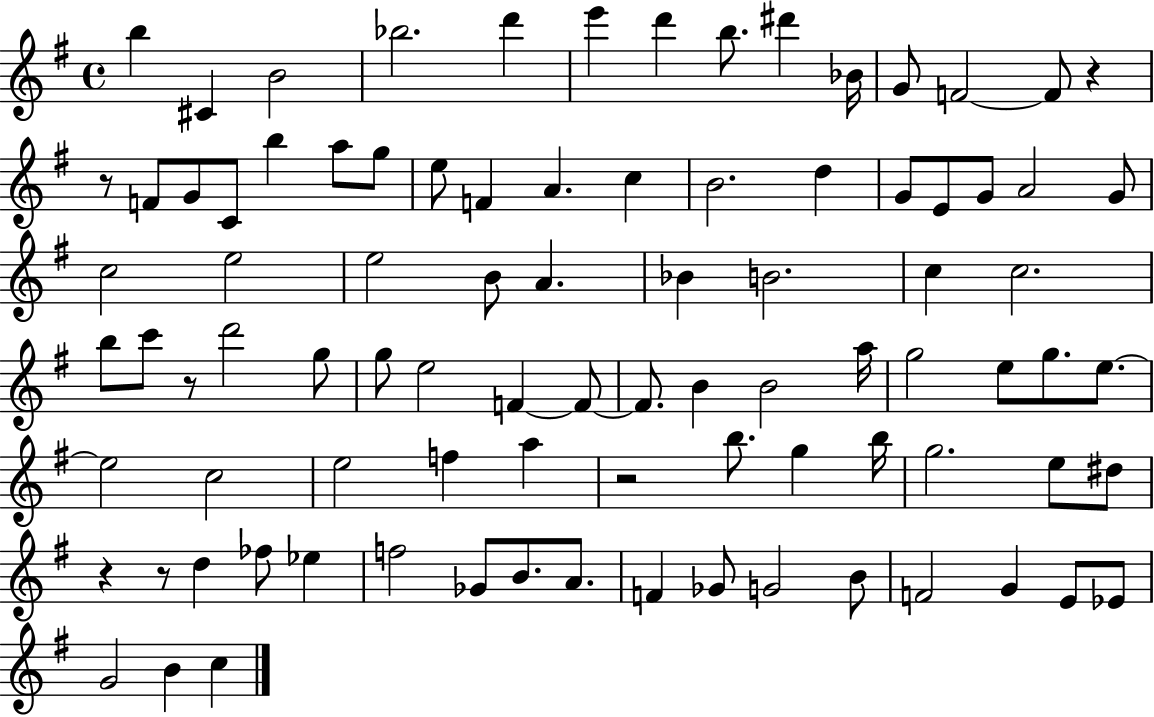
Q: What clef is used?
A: treble